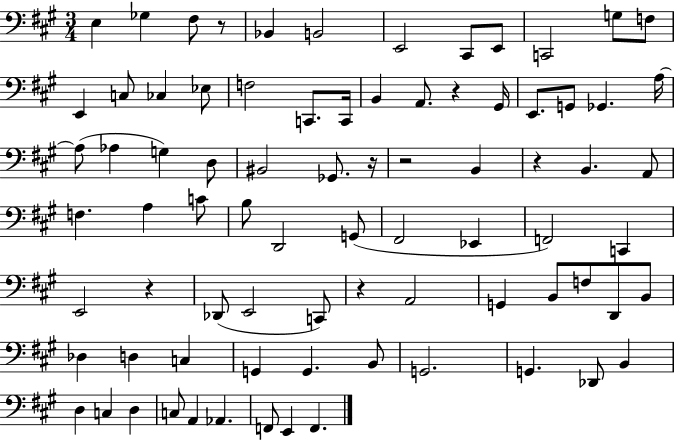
E3/q Gb3/q F#3/e R/e Bb2/q B2/h E2/h C#2/e E2/e C2/h G3/e F3/e E2/q C3/e Cb3/q Eb3/e F3/h C2/e. C2/s B2/q A2/e. R/q G#2/s E2/e. G2/e Gb2/q. A3/s A3/e Ab3/q G3/q D3/e B#2/h Gb2/e. R/s R/h B2/q R/q B2/q. A2/e F3/q. A3/q C4/e B3/e D2/h G2/e F#2/h Eb2/q F2/h C2/q E2/h R/q Db2/e E2/h C2/e R/q A2/h G2/q B2/e F3/e D2/e B2/e Db3/q D3/q C3/q G2/q G2/q. B2/e G2/h. G2/q. Db2/e B2/q D3/q C3/q D3/q C3/e A2/q Ab2/q. F2/e E2/q F2/q.